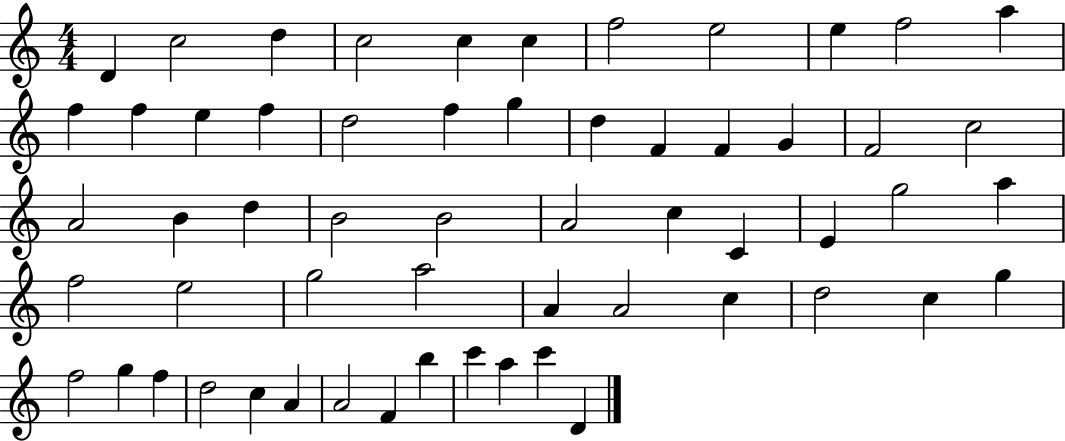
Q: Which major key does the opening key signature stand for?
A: C major